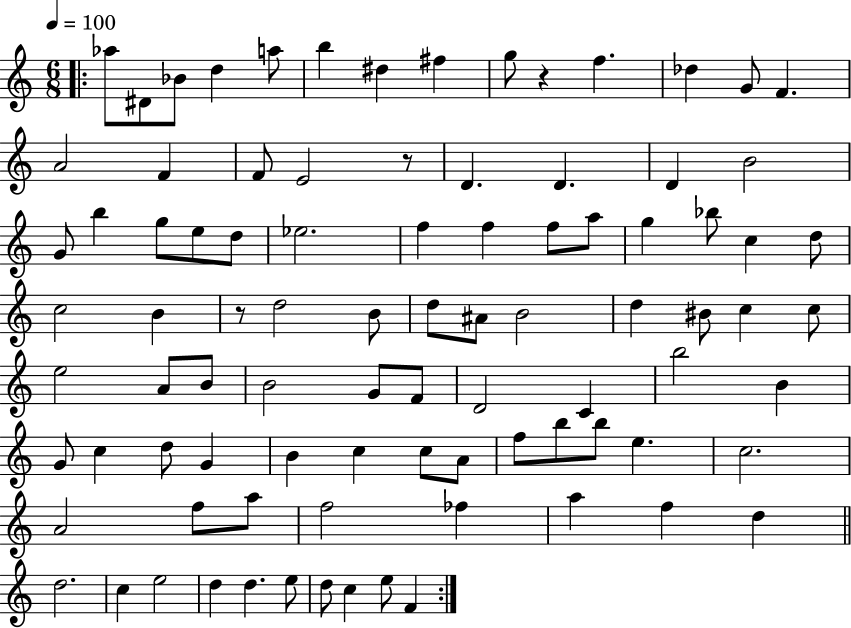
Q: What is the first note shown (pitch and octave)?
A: Ab5